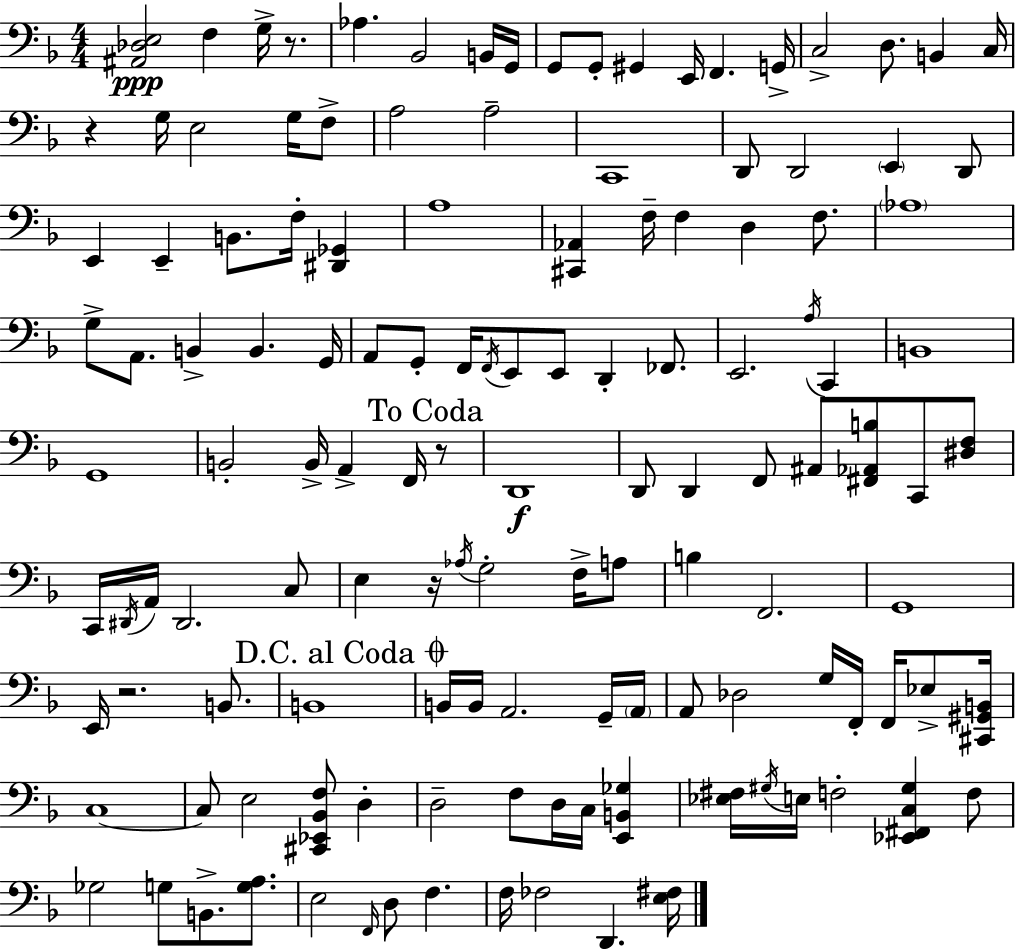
{
  \clef bass
  \numericTimeSignature
  \time 4/4
  \key f \major
  <ais, des e>2\ppp f4 g16-> r8. | aes4. bes,2 b,16 g,16 | g,8 g,8-. gis,4 e,16 f,4. g,16-> | c2-> d8. b,4 c16 | \break r4 g16 e2 g16 f8-> | a2 a2-- | c,1 | d,8 d,2 \parenthesize e,4 d,8 | \break e,4 e,4-- b,8. f16-. <dis, ges,>4 | a1 | <cis, aes,>4 f16-- f4 d4 f8. | \parenthesize aes1 | \break g8-> a,8. b,4-> b,4. g,16 | a,8 g,8-. f,16 \acciaccatura { f,16 } e,8 e,8 d,4-. fes,8. | e,2. \acciaccatura { a16 } c,4 | b,1 | \break g,1 | b,2-. b,16-> a,4-> f,16 r8 | \once \override Score.RehearsalMark.break-visibility = #begin-of-line-invisible \once \override Score.RehearsalMark.self-alignment-X = #RIGHT \mark "To Coda" d,1\f | d,8 d,4 f,8 ais,8 <fis, aes, b>8 c,8 <dis f>8 | \break c,16 \acciaccatura { dis,16 } a,16 dis,2. c8 | e4 r16 \acciaccatura { aes16 } g2-. f16-> a8 | b4 f,2. | g,1 | \break e,16 r2. b,8. | b,1 | \once \override Score.RehearsalMark.break-visibility = #begin-of-line-invisible \once \override Score.RehearsalMark.self-alignment-X = #RIGHT \mark "D.C. al Coda" <>^\markup { \musicglyph "scripts.coda" } b,16 b,16 a,2. g,16-- \parenthesize a,16 | a,8 des2 g16 f,16-. f,16 ees8-> <cis, gis, b,>16 | \break c1~ | c8 e2 <cis, ees, bes, f>8 d4-. | d2-- f8 d16 c16 <e, b, ges>4 | <ees fis>16 \acciaccatura { gis16 } e16 f2-. <ees, fis, c gis>4 f8 | \break ges2 g8 b,8.-> <g a>8. | e2 \grace { f,16 } d8 f4. | f16 fes2 d,4. <e fis>16 | \bar "|."
}